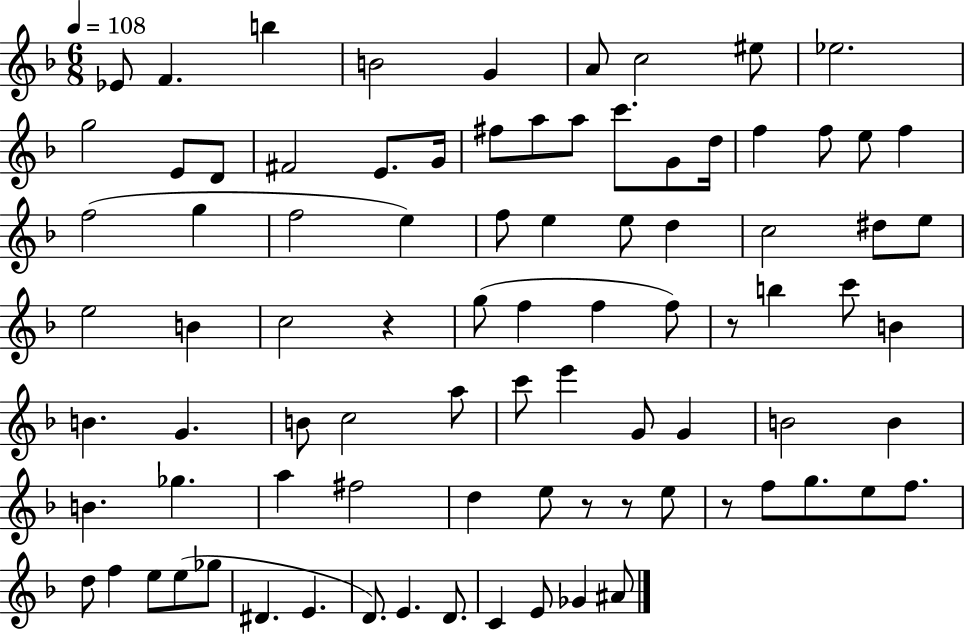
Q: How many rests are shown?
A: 5